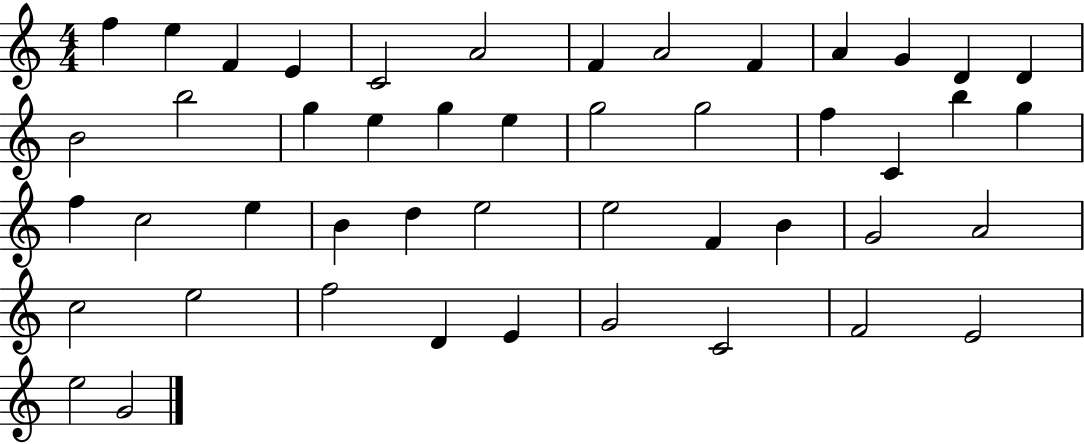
F5/q E5/q F4/q E4/q C4/h A4/h F4/q A4/h F4/q A4/q G4/q D4/q D4/q B4/h B5/h G5/q E5/q G5/q E5/q G5/h G5/h F5/q C4/q B5/q G5/q F5/q C5/h E5/q B4/q D5/q E5/h E5/h F4/q B4/q G4/h A4/h C5/h E5/h F5/h D4/q E4/q G4/h C4/h F4/h E4/h E5/h G4/h